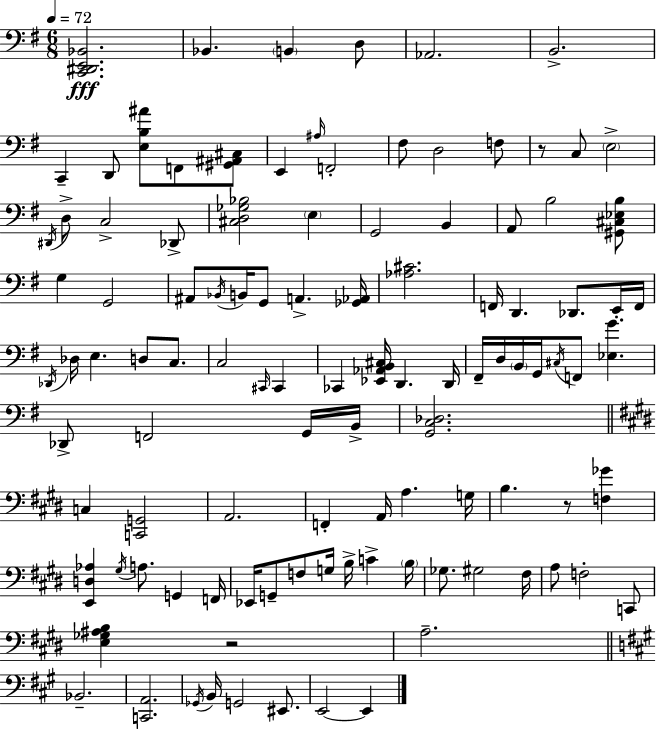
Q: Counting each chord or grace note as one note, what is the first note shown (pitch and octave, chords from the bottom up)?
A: [C2,D#2,E2,Bb2]